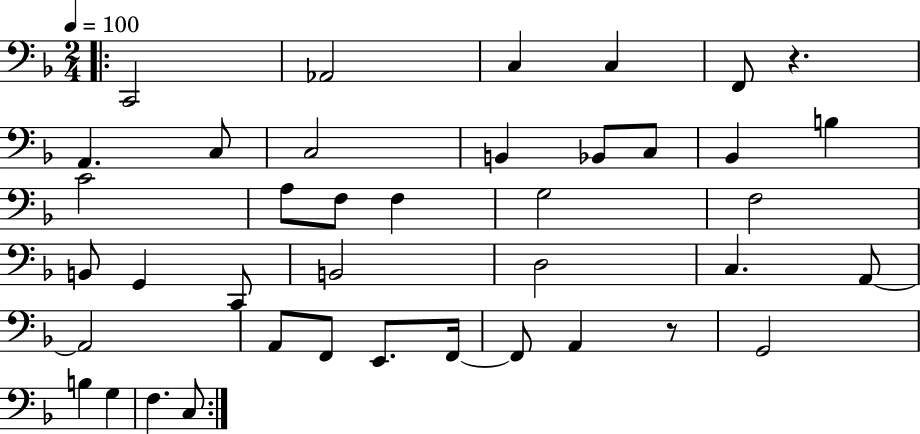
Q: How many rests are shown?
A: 2